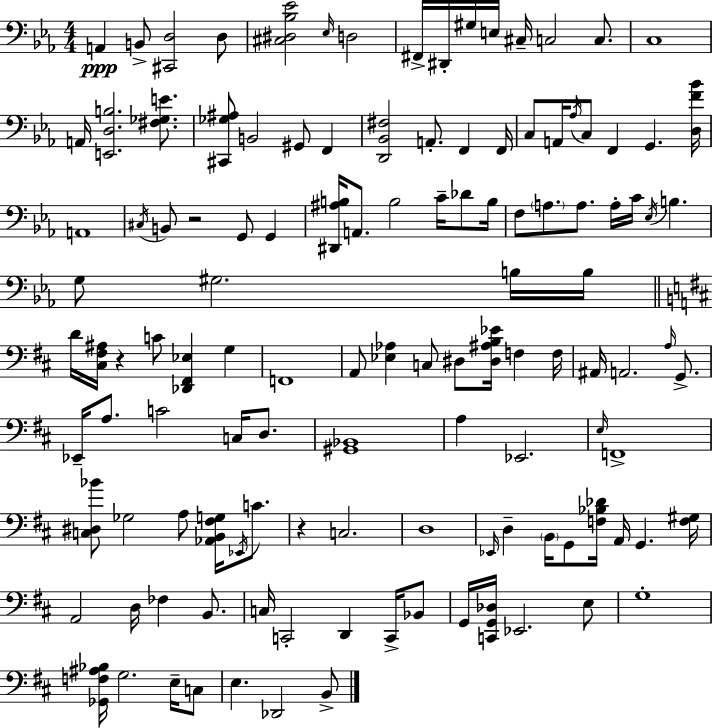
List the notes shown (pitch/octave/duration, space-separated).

A2/q B2/e [C#2,D3]/h D3/e [C#3,D#3,Bb3,Eb4]/h {Eb3/s} D3/h F#2/s D#2/s G#3/s E3/s C#3/s C3/h C3/e. C3/w A2/s [E2,D3,B3]/h. [F#3,Gb3,E4]/e. [C#2,Gb3,A#3]/e B2/h G#2/e F2/q [D2,Bb2,F#3]/h A2/e. F2/q F2/s C3/e A2/s {Ab3/s} C3/e F2/q G2/q. [D3,F4,Bb4]/s A2/w {C#3/s} B2/e R/h G2/e G2/q [D#2,A#3,B3]/s A2/e. B3/h C4/s Db4/e B3/s F3/e A3/e. A3/e. A3/s C4/s {Eb3/s} B3/q. G3/e G#3/h. B3/s B3/s D4/s [C#3,F#3,A#3]/s R/q C4/e [Db2,F#2,Eb3]/q G3/q F2/w A2/e [Eb3,Ab3]/q C3/e D#3/e [D#3,A#3,B3,Eb4]/s F3/q F3/s A#2/s A2/h. {A3/s} G2/e. Eb2/s A3/e. C4/h C3/s D3/e. [G#2,Bb2]/w A3/q Eb2/h. {E3/s} F2/w [C3,D#3,Bb4]/e Gb3/h A3/e [Ab2,B2,F#3,G3]/s {Eb2/s} C4/e. R/q C3/h. D3/w {Eb2/s} D3/q B2/s G2/e [F3,Bb3,Db4]/s A2/s G2/q. [F3,G#3]/s A2/h D3/s Fb3/q B2/e. C3/s C2/h D2/q C2/s Bb2/e G2/s [C2,G2,Db3]/s Eb2/h. E3/e G3/w [Gb2,F3,A#3,Bb3]/s G3/h. E3/s C3/e E3/q. Db2/h B2/e